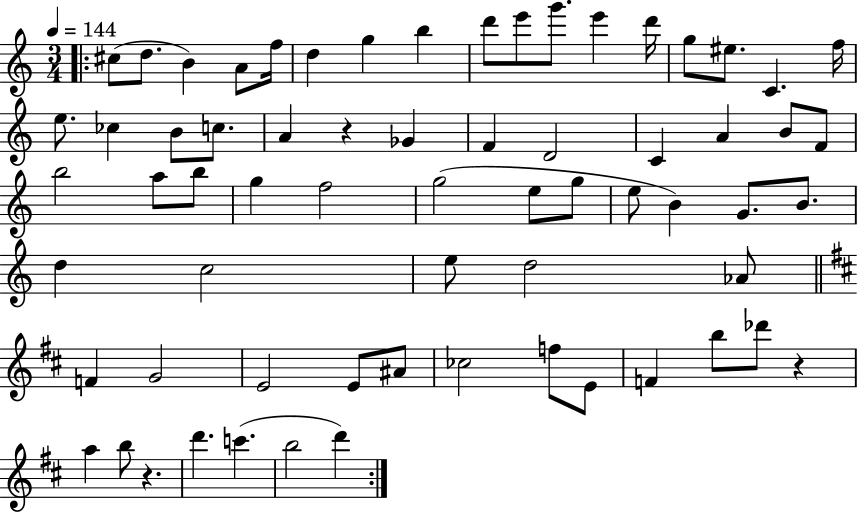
X:1
T:
M:3/4
L:1/8
Q:1/4=144
K:C
|: (^c d3/2 B2) A f/2 | d2 g2 b2 | d' e' g'3/2 e'2 d'/2 | g ^e3/2 C3 f/2 |
e3/2 _c2 B =c3/2 | A2 z2 _G2 | F2 D4 | C2 A2 B F |
b4 a b | g2 f4 | (g4 e g | e B2) G3/2 B3/2 |
d2 c4 | e d4 _A ||
K:D
=F2 G4 | E4 E ^A | _c4 =f E | =F2 b _d' z2 |
a2 b z3 | d'3 (=c'3 | b4 d'2) :|